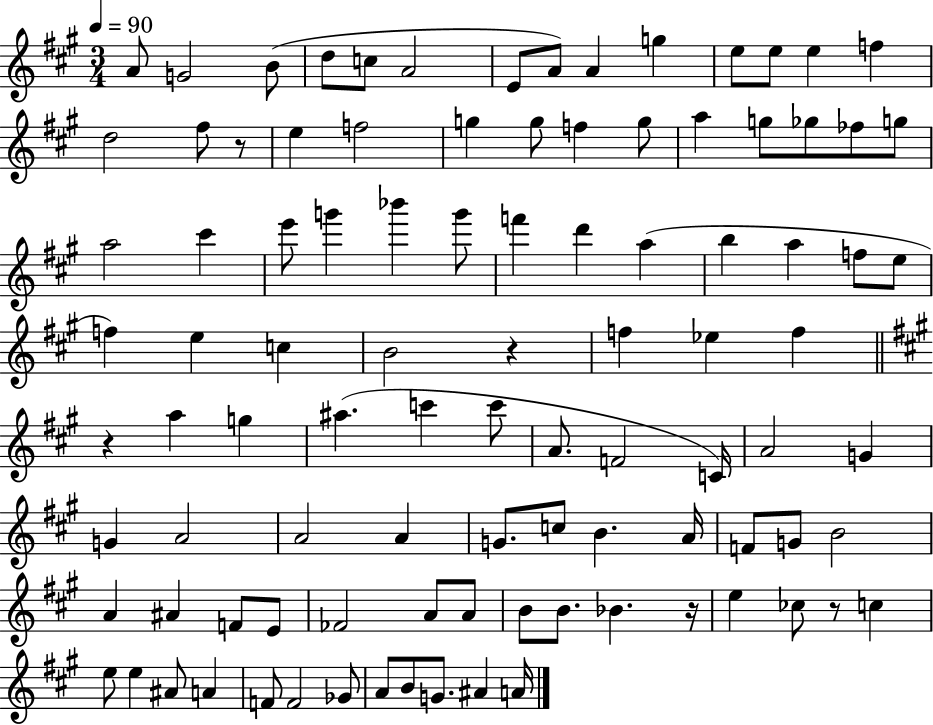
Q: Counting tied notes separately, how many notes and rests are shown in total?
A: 98